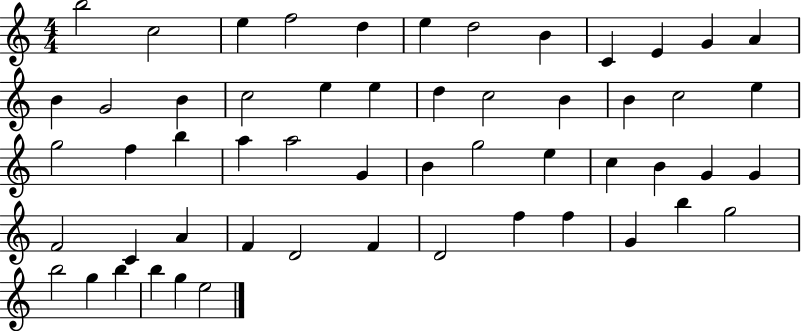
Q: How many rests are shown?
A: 0